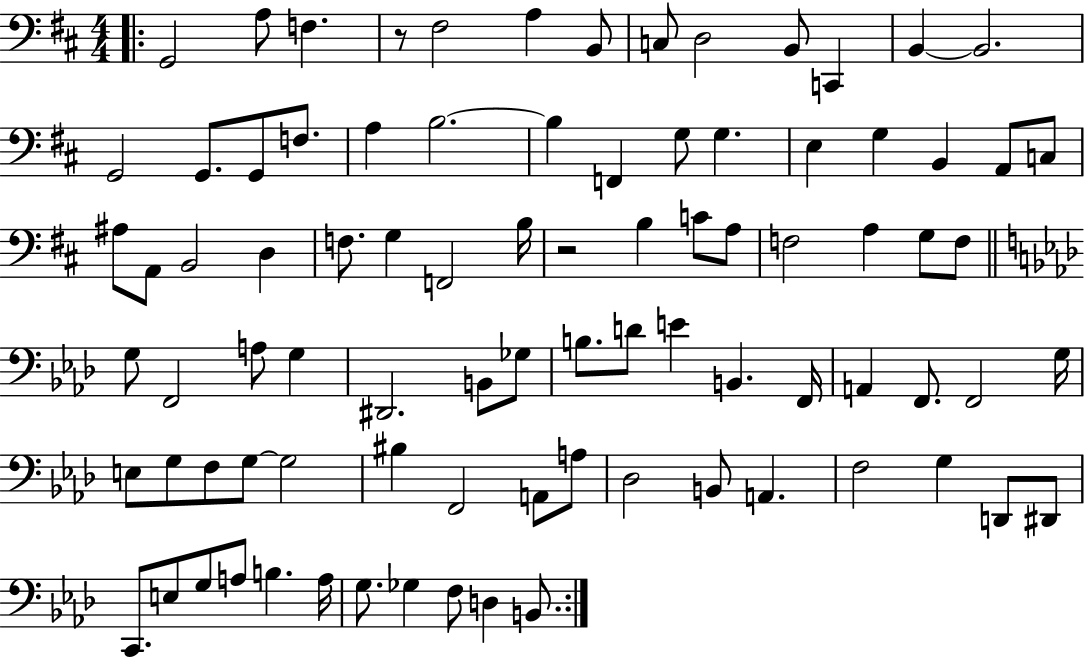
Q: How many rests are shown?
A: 2